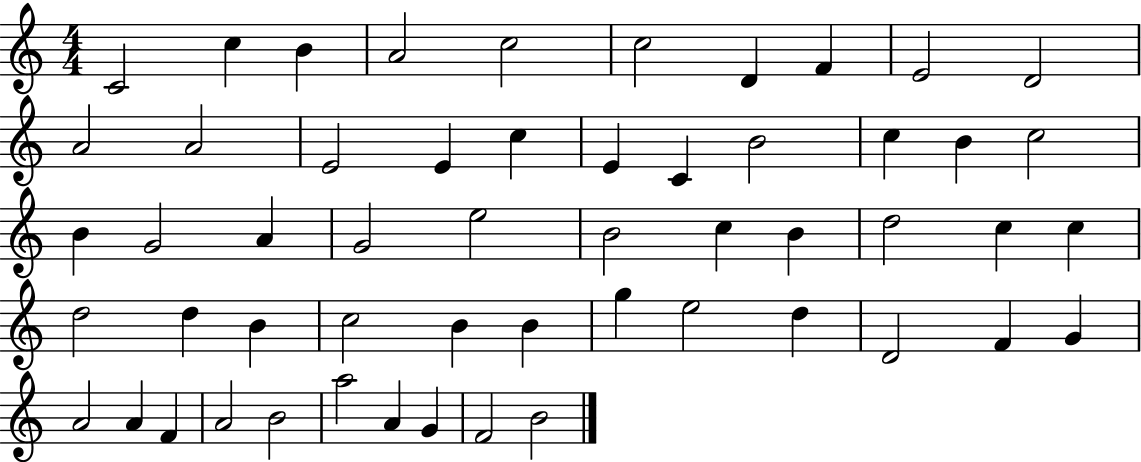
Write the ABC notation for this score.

X:1
T:
M:4/4
L:1/8
K:C
C4 c2 B2 | A4 c4 | c4 D2 F2 | E4 D4 |
A4 A4 | E4 E2 c2 | E2 C2 B4 | c2 B2 c4 |
B2 G4 A2 | G4 e4 | B4 c2 B2 | d4 c2 c2 |
d4 d2 B2 | c4 B2 B2 | g2 e4 d2 | D4 F2 G2 |
A4 A2 F2 | A4 B4 | a4 A2 G2 | F4 B4 |]